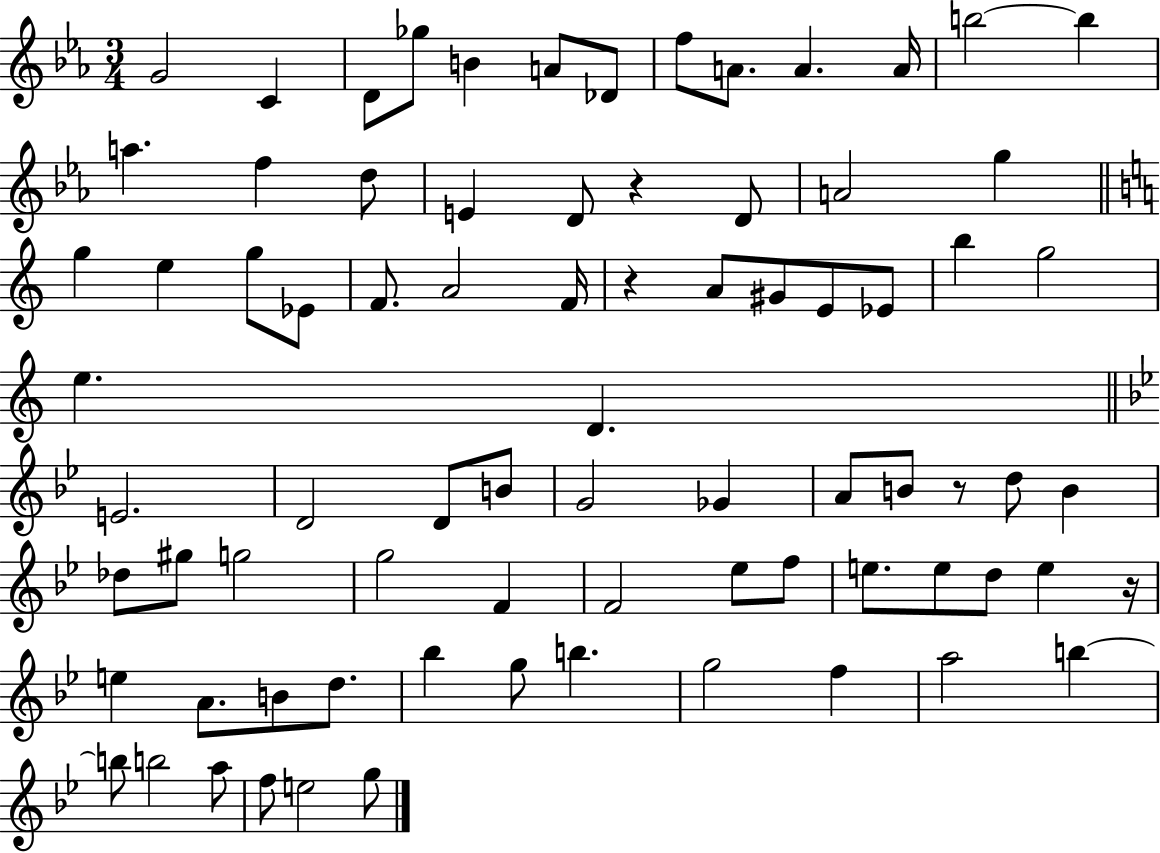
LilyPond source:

{
  \clef treble
  \numericTimeSignature
  \time 3/4
  \key ees \major
  g'2 c'4 | d'8 ges''8 b'4 a'8 des'8 | f''8 a'8. a'4. a'16 | b''2~ b''4 | \break a''4. f''4 d''8 | e'4 d'8 r4 d'8 | a'2 g''4 | \bar "||" \break \key c \major g''4 e''4 g''8 ees'8 | f'8. a'2 f'16 | r4 a'8 gis'8 e'8 ees'8 | b''4 g''2 | \break e''4. d'4. | \bar "||" \break \key g \minor e'2. | d'2 d'8 b'8 | g'2 ges'4 | a'8 b'8 r8 d''8 b'4 | \break des''8 gis''8 g''2 | g''2 f'4 | f'2 ees''8 f''8 | e''8. e''8 d''8 e''4 r16 | \break e''4 a'8. b'8 d''8. | bes''4 g''8 b''4. | g''2 f''4 | a''2 b''4~ | \break b''8 b''2 a''8 | f''8 e''2 g''8 | \bar "|."
}